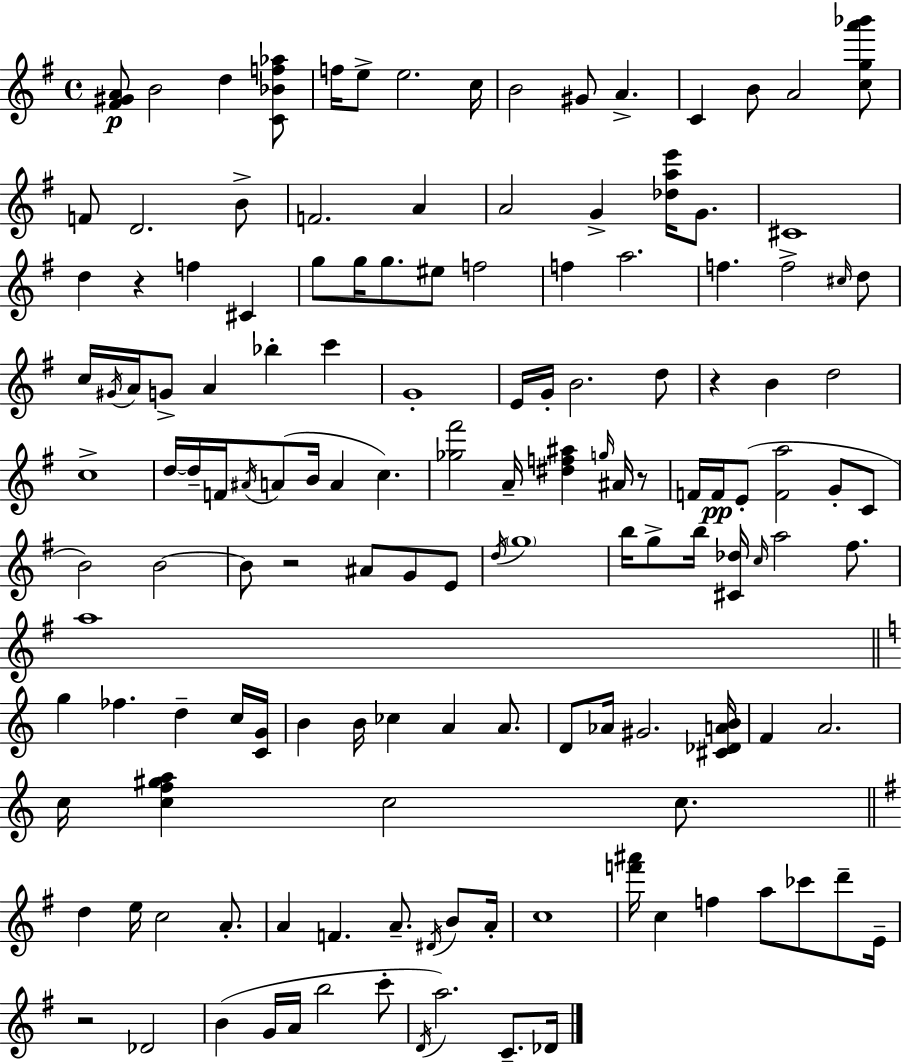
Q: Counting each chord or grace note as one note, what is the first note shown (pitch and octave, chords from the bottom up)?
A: [F#4,G#4,A4]